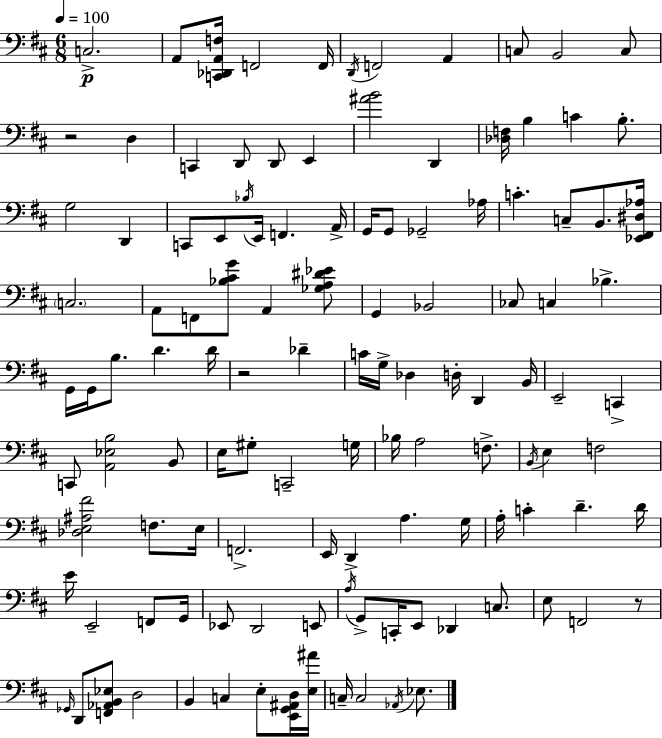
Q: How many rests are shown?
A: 3